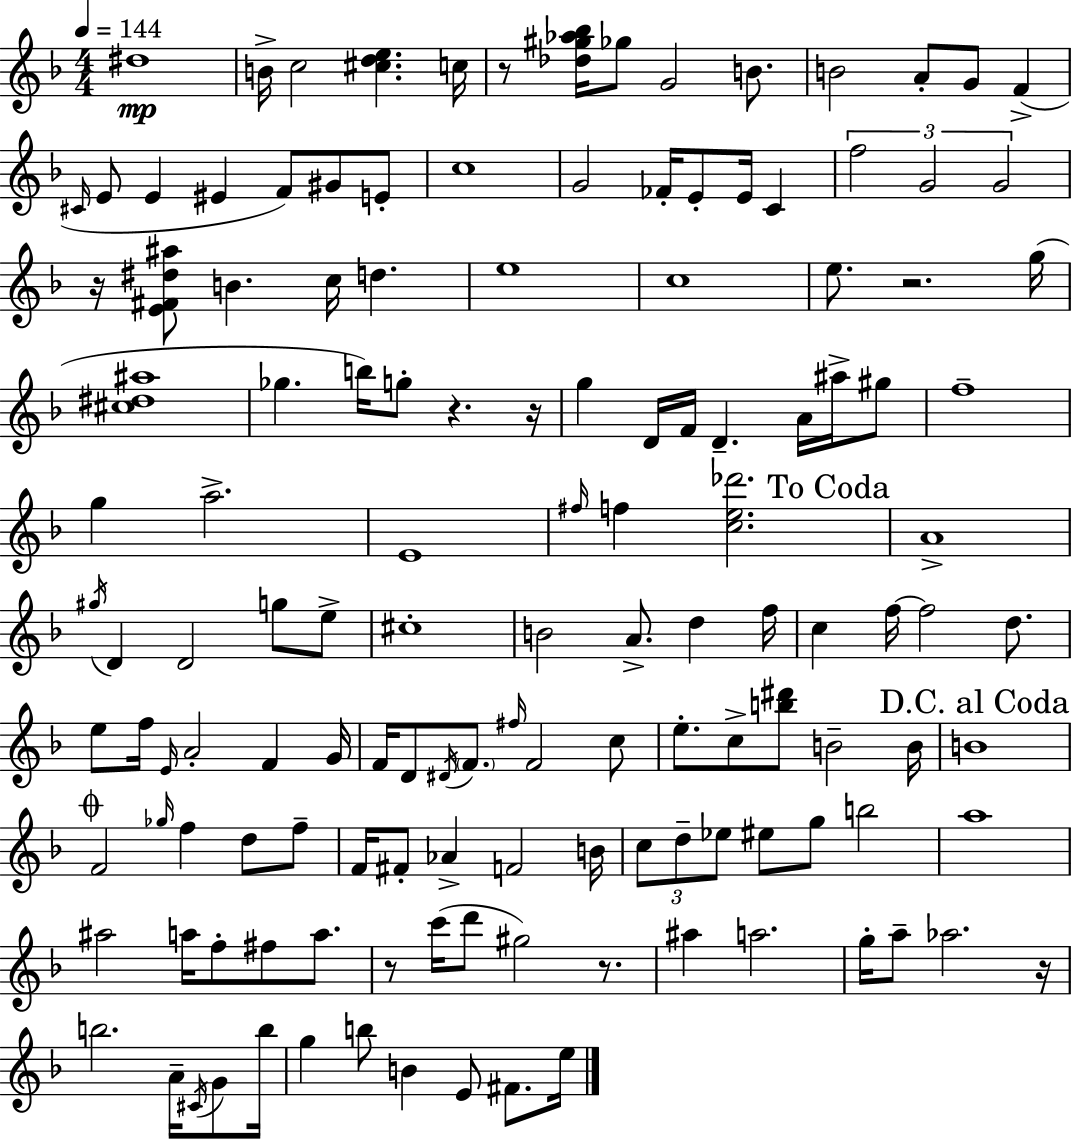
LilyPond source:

{
  \clef treble
  \numericTimeSignature
  \time 4/4
  \key f \major
  \tempo 4 = 144
  dis''1\mp | b'16-> c''2 <cis'' d'' e''>4. c''16 | r8 <des'' gis'' aes'' bes''>16 ges''8 g'2 b'8. | b'2 a'8-. g'8 f'4->( | \break \grace { cis'16 } e'8 e'4 eis'4 f'8) gis'8 e'8-. | c''1 | g'2 fes'16-. e'8-. e'16 c'4 | \tuplet 3/2 { f''2 g'2 g'2 } | \break r16 <e' fis' dis'' ais''>8 b'4. c''16 d''4. | e''1 | c''1 | e''8. r2. g''16( | \break <cis'' dis'' ais''>1 | ges''4. b''16) g''8-. r4. r16 | g''4 d'16 f'16 d'4.-- a'16 ais''16-> gis''8 | f''1-- | \break g''4 a''2.-> | e'1 | \grace { fis''16 } f''4 <c'' e'' des'''>2. | \once \override Score.RehearsalMark.break-visibility = #begin-of-line-invisible \once \override Score.RehearsalMark.self-alignment-X = #RIGHT \mark "To Coda" a'1-> | \break \acciaccatura { gis''16 } d'4 d'2 g''8 e''8-> | cis''1-. | b'2 a'8.-> d''4 f''16 | c''4 f''16~ f''2 d''8. | \break e''8 f''16 \grace { e'16 } a'2-. f'4 g'16 | f'16 d'8 \acciaccatura { dis'16 } \parenthesize f'8. \grace { fis''16 } f'2 c''8 | e''8.-. c''8-> <b'' dis'''>8 b'2-- b'16 | b'1 | \break \once \override Score.RehearsalMark.break-visibility = #begin-of-line-invisible \once \override Score.RehearsalMark.self-alignment-X = #RIGHT \mark "D.C. al Coda" <>^\markup { \musicglyph "scripts.coda" } f'2 \grace { ges''16 } f''4 d''8 f''8-- | f'16 fis'8-. aes'4-> f'2 b'16 | \tuplet 3/2 { c''8 d''8-- ees''8 } eis''8 g''8 b''2 | a''1 | \break ais''2 a''16 f''8-. fis''8 a''8. | r8 c'''16( d'''8 gis''2) r8. | ais''4 a''2. | g''16-. a''8-- aes''2. r16 | \break b''2. a'16-- \acciaccatura { cis'16 } g'8 b''16 | g''4 b''8 b'4 e'8 fis'8. e''16 | \bar "|."
}